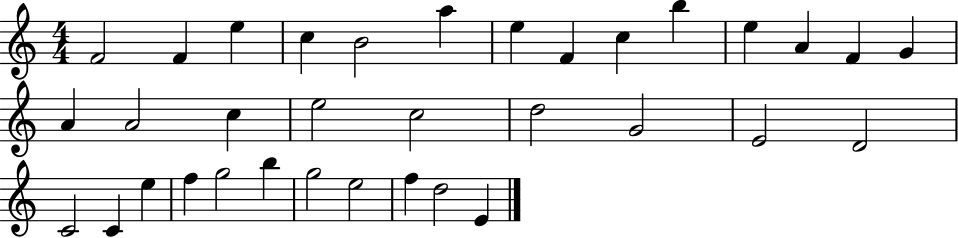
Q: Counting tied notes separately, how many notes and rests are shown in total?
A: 34